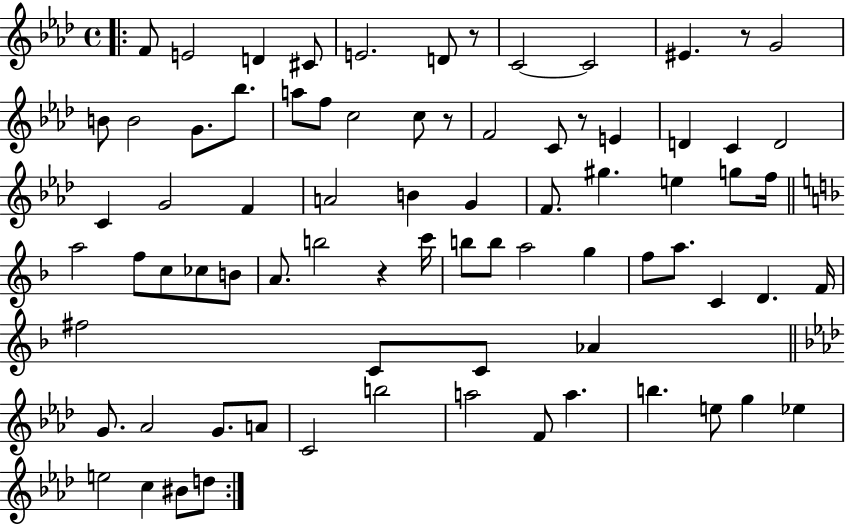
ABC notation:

X:1
T:
M:C
L:1/8
K:Ab
|: F =E4 =D2 ^C | =E6 =D z | C4- C4 | ^E3 z G4 |
=B =B4 G3/2 _b3/2 | =a f c4 c z | F4 C z =E2 | =D2 C2 =D4 |
C2 G4 F2 | =A4 =B2 G2 | F3/2 ^g3 =e2 =g f/2 ||
K:F
a4 f c _c =B | A3/2 =b4 z2 c'/2 | =b =b a4 g2 | f a3/2 C2 D3 F/2 |
^f4 C C _A2 ||
K:Ab
G3/2 A4 G3/2 =A | C4 =b4 | =a4 F =a3 | =b3 =e g2 _e2 |
=e4 c2 ^B =d :|